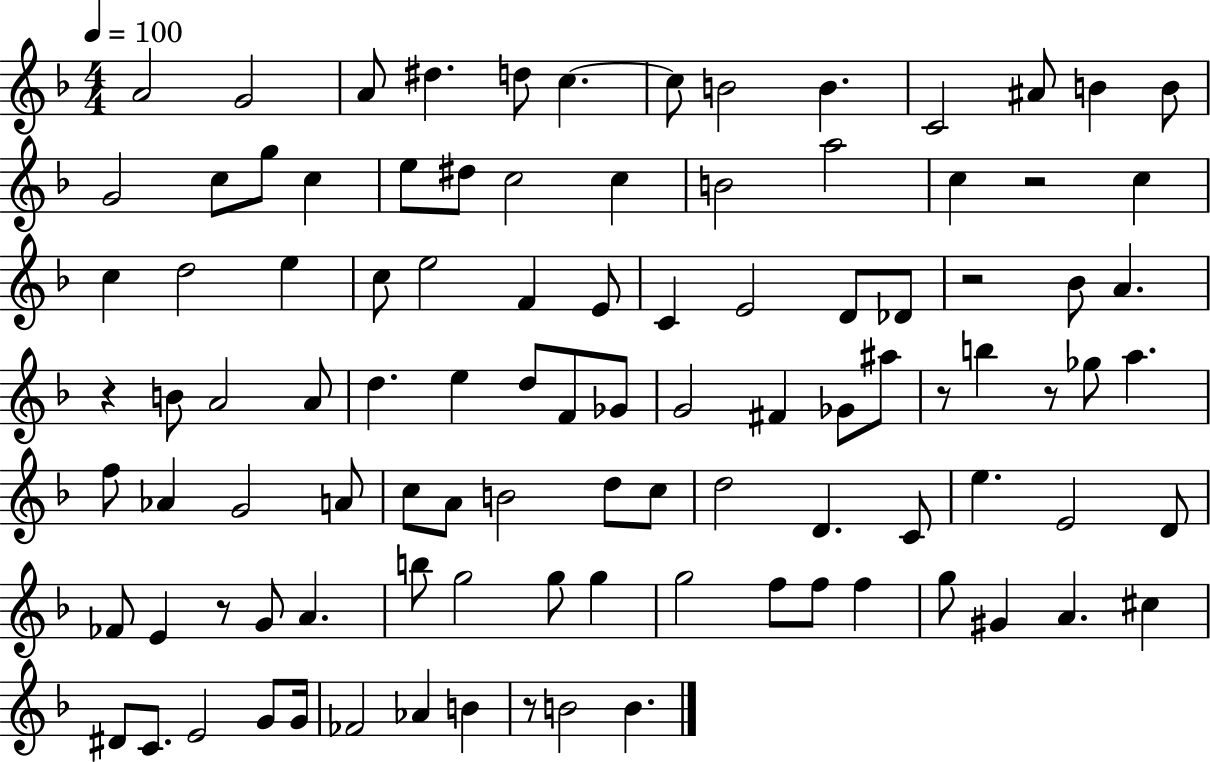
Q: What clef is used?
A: treble